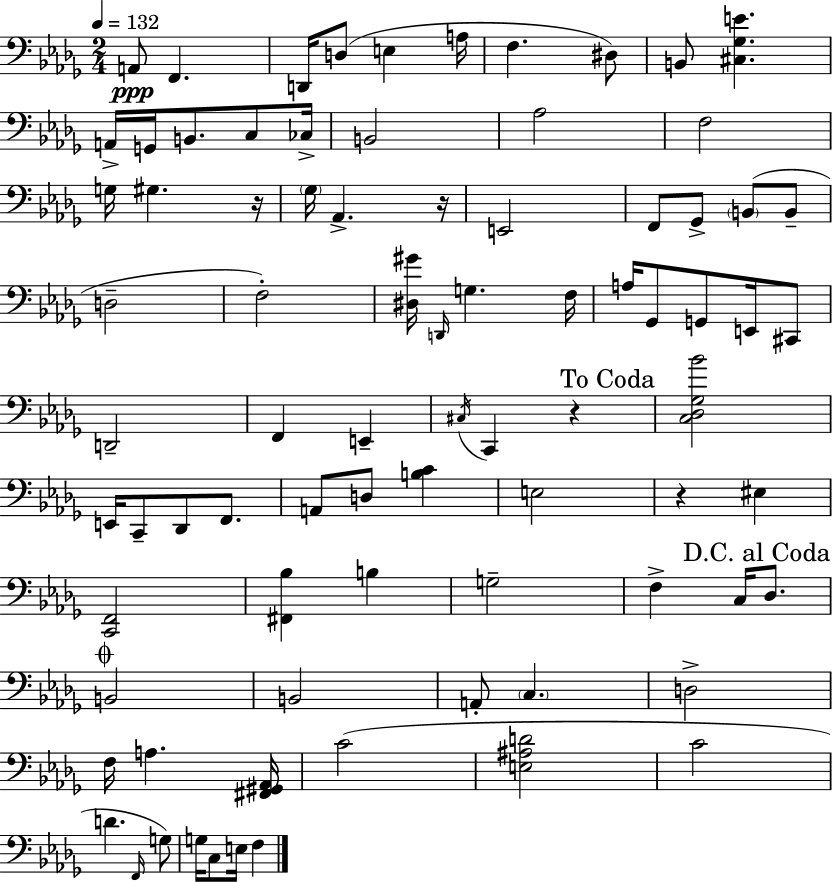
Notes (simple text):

A2/e F2/q. D2/s D3/e E3/q A3/s F3/q. D#3/e B2/e [C#3,Gb3,E4]/q. A2/s G2/s B2/e. C3/e Cb3/s B2/h Ab3/h F3/h G3/s G#3/q. R/s Gb3/s Ab2/q. R/s E2/h F2/e Gb2/e B2/e B2/e D3/h F3/h [D#3,G#4]/s {D2/s} G3/q. F3/s A3/s Gb2/e G2/e E2/s C#2/e D2/h F2/q E2/q {C#3/s} C2/q R/q [C3,Db3,Gb3,Bb4]/h E2/s C2/e Db2/e F2/e. A2/e D3/e [B3,C4]/q E3/h R/q E#3/q [C2,F2]/h [F#2,Bb3]/q B3/q G3/h F3/q C3/s Db3/e. B2/h B2/h A2/e C3/q. D3/h F3/s A3/q. [F#2,G#2,Ab2]/s C4/h [E3,A#3,D4]/h C4/h D4/q. {F2/s} G3/e G3/s C3/e E3/s F3/q